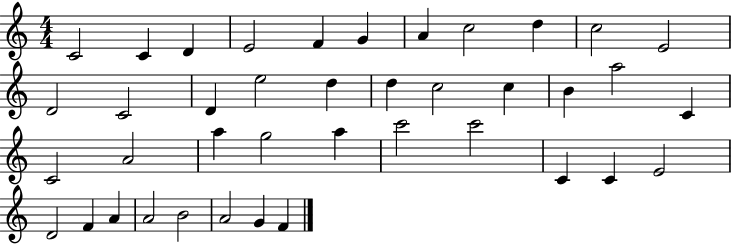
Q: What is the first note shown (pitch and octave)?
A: C4